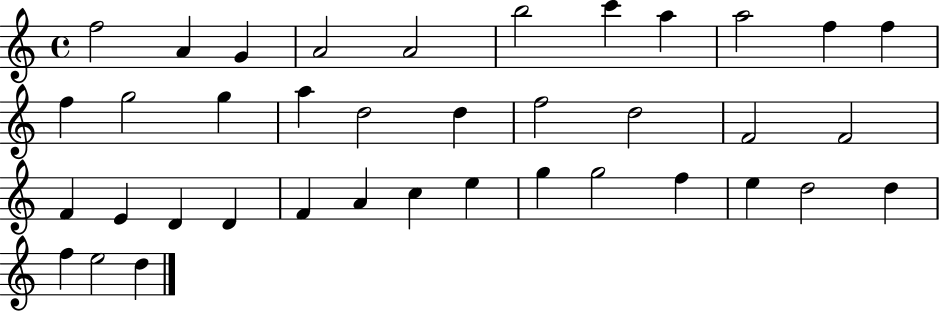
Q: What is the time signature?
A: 4/4